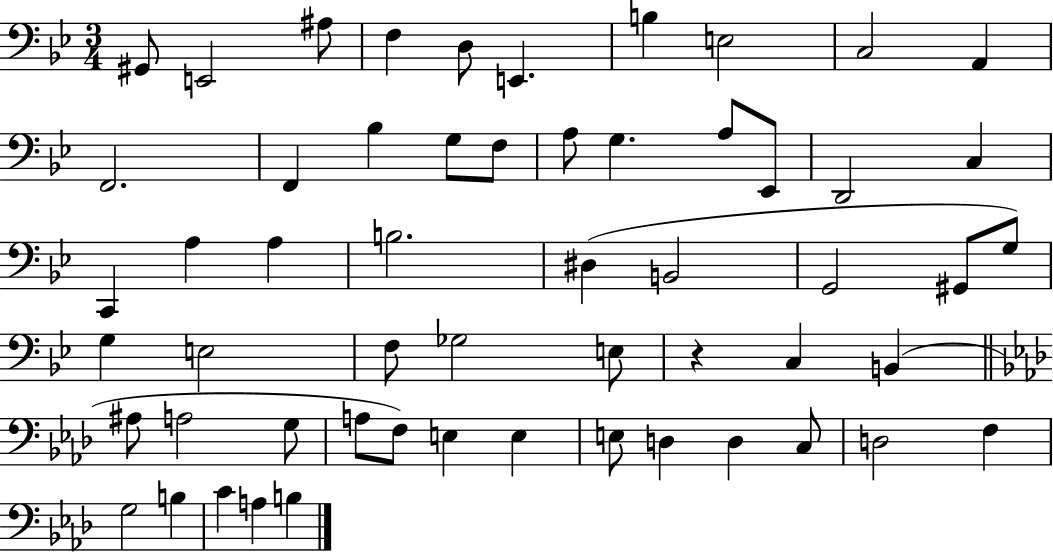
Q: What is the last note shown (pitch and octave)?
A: B3